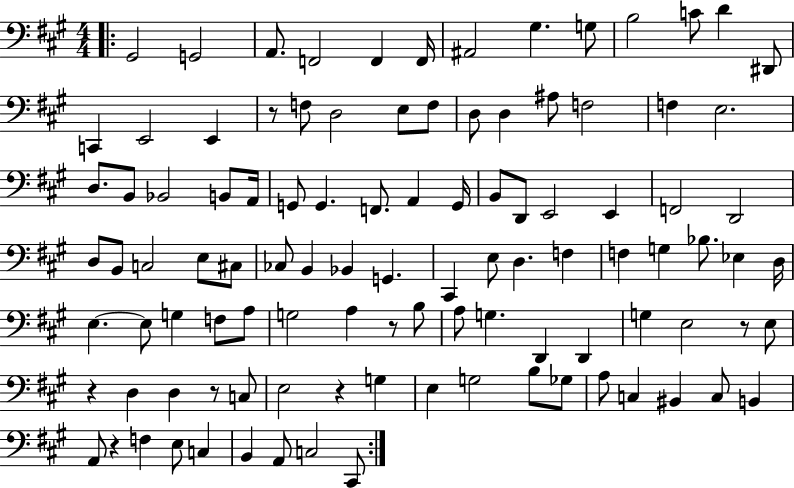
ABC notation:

X:1
T:
M:4/4
L:1/8
K:A clef=bass
|: G,,4 =G,,4 | A,,3/2 =F,,4 =F,,2 =F,,/2 | ^A,,4 G,3 =G, | B,4 =C D2 ^D,, |
=C,,2 E,,4 E,,2 | z =F, D,4 E, =F, | D, D,2 ^A, =F,4 | =F,2 E,6 |
D,3/2 B,, _B,,4 =B,, A,,/2 | =G,, =G,,3 =F,,3/2 A,,2 =G,,/2 | B,, D,, E,,4 E,,2 | =F,,4 D,,4 |
D, B,, =C,4 E, ^C, | _C, B,,2 _B,,2 =G,,3 | C,,2 E, D,3 =F,2 | =F,2 =G,2 _B,3/2 _E,2 D,/2 |
E,3- E, =G,2 =F, A, | =G,4 A,2 z B, | A, =G,3 D,,2 D,,2 | =G,2 E,4 z E, |
z2 D,2 D,2 z =C, | E,4 z2 =G,2 | E,2 =G,4 B, _G, | A, =C,2 ^B,,2 =C, =B,,2 |
A,, z2 =F,2 E, =C,2 | B,,2 A,, =C,4 ^C,, :|